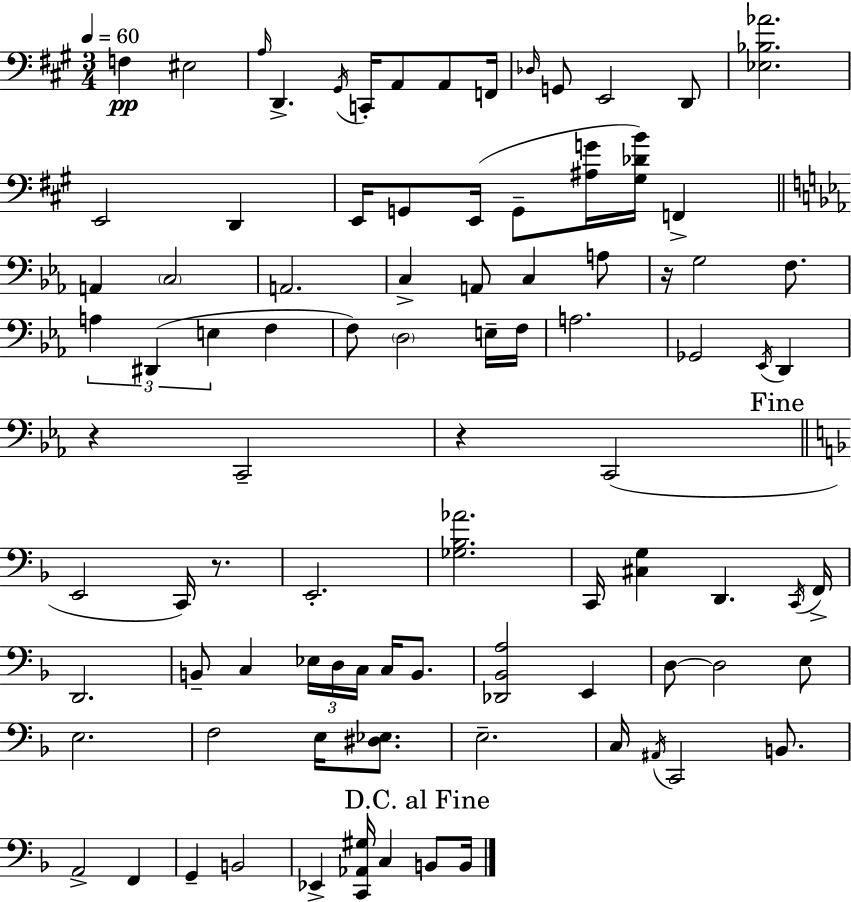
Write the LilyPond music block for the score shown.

{
  \clef bass
  \numericTimeSignature
  \time 3/4
  \key a \major
  \tempo 4 = 60
  f4\pp eis2 | \grace { a16 } d,4.-> \acciaccatura { gis,16 } c,16-. a,8 a,8 f,16 | \grace { des16 } g,8 e,2 d,8 | <ees bes aes'>2. | \break e,2 d,4 | e,16 g,8 e,16( g,8-- <ais g'>16 <gis des' b'>16) f,4-> | \bar "||" \break \key ees \major a,4 \parenthesize c2 | a,2. | c4-> a,8 c4 a8 | r16 g2 f8. | \break \tuplet 3/2 { a4 dis,4( e4 } f4 | f8) \parenthesize d2 e16-- f16 | a2. | ges,2 \acciaccatura { ees,16 } d,4 | \break r4 c,2-- | r4 c,2( | \once \override Score.RehearsalMark.break-visibility = #begin-of-line-invisible \once \override Score.RehearsalMark.self-alignment-X = #RIGHT \mark "Fine" \bar "||" \break \key f \major e,2 c,16) r8. | e,2.-. | <ges bes aes'>2. | c,16 <cis g>4 d,4. \acciaccatura { c,16 } f,16-> | \break d,2. | b,8-- c4 \tuplet 3/2 { ees16 d16 c16 } c16 b,8. | <des, bes, a>2 e,4 | d8~ d2 e8 | \break e2. | f2 e16 <dis ees>8. | e2.-- | c16 \acciaccatura { ais,16 } c,2 b,8. | \break a,2-> f,4 | g,4-- b,2 | ees,4-> <c, aes, gis>16 c4 b,8 b,16 | \once \override Score.RehearsalMark.break-visibility = #begin-of-line-invisible \once \override Score.RehearsalMark.self-alignment-X = #RIGHT \mark "D.C. al Fine" \bar "|."
}